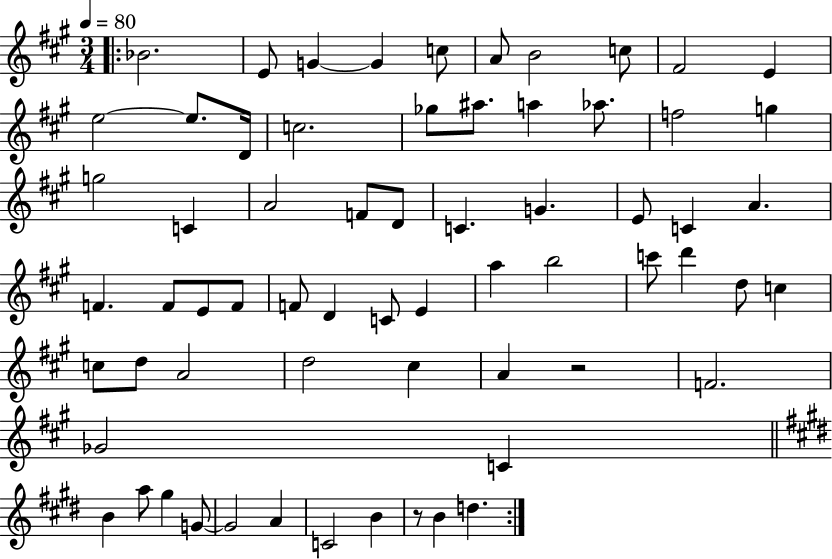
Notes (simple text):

Bb4/h. E4/e G4/q G4/q C5/e A4/e B4/h C5/e F#4/h E4/q E5/h E5/e. D4/s C5/h. Gb5/e A#5/e. A5/q Ab5/e. F5/h G5/q G5/h C4/q A4/h F4/e D4/e C4/q. G4/q. E4/e C4/q A4/q. F4/q. F4/e E4/e F4/e F4/e D4/q C4/e E4/q A5/q B5/h C6/e D6/q D5/e C5/q C5/e D5/e A4/h D5/h C#5/q A4/q R/h F4/h. Gb4/h C4/q B4/q A5/e G#5/q G4/e G4/h A4/q C4/h B4/q R/e B4/q D5/q.